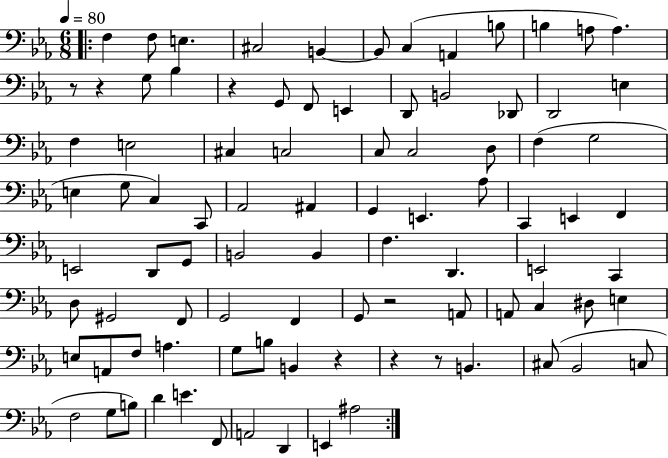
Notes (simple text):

F3/q F3/e E3/q. C#3/h B2/q B2/e C3/q A2/q B3/e B3/q A3/e A3/q. R/e R/q G3/e Bb3/q R/q G2/e F2/e E2/q D2/e B2/h Db2/e D2/h E3/q F3/q E3/h C#3/q C3/h C3/e C3/h D3/e F3/q G3/h E3/q G3/e C3/q C2/e Ab2/h A#2/q G2/q E2/q. Ab3/e C2/q E2/q F2/q E2/h D2/e G2/e B2/h B2/q F3/q. D2/q. E2/h C2/q D3/e G#2/h F2/e G2/h F2/q G2/e R/h A2/e A2/e C3/q D#3/e E3/q E3/e A2/e F3/e A3/q. G3/e B3/e B2/q R/q R/q R/e B2/q. C#3/e Bb2/h C3/e F3/h G3/e B3/e D4/q E4/q. F2/e A2/h D2/q E2/q A#3/h